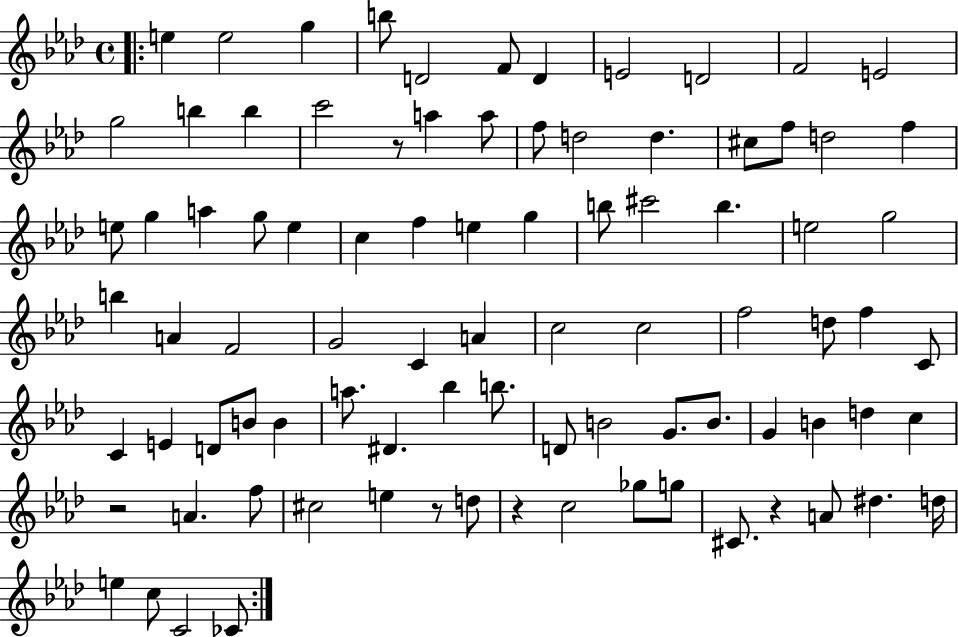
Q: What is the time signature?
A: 4/4